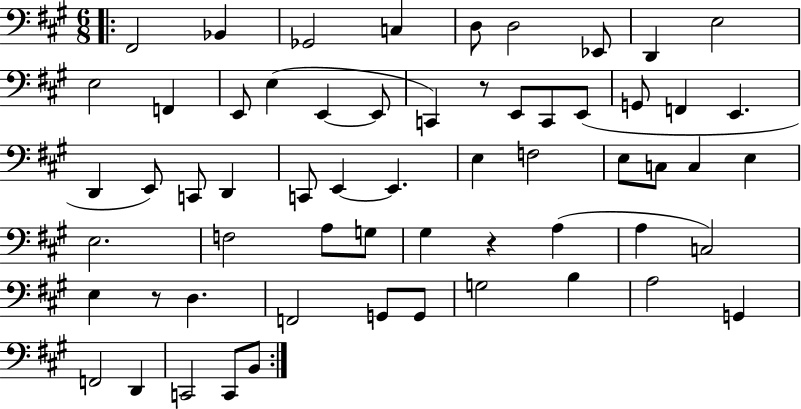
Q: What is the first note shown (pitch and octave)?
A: F#2